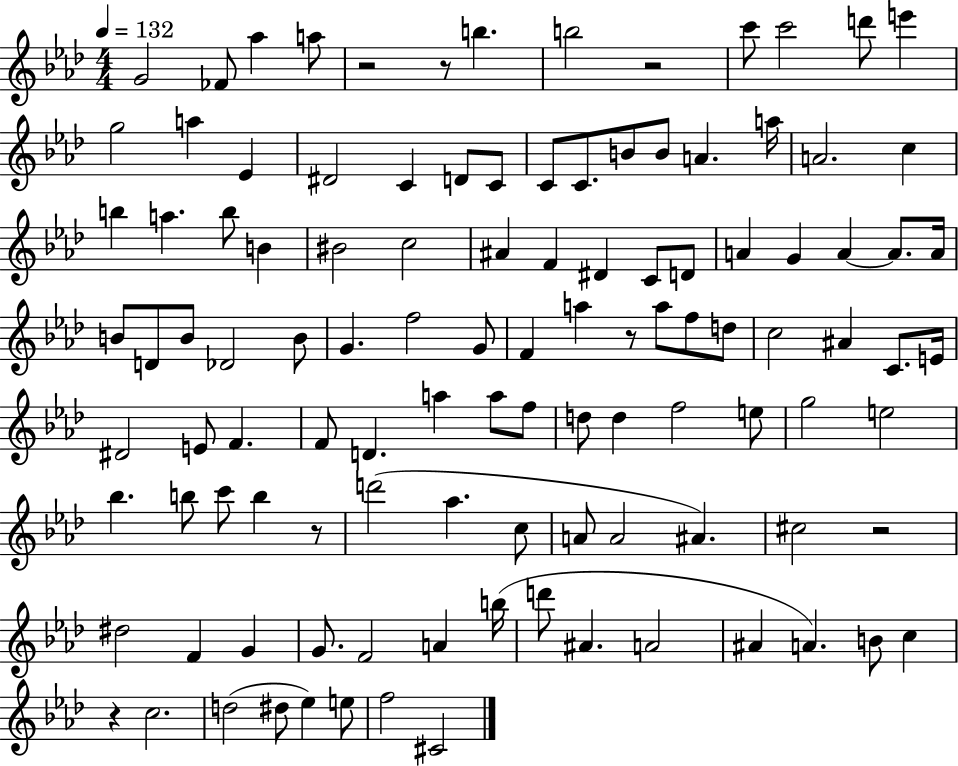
{
  \clef treble
  \numericTimeSignature
  \time 4/4
  \key aes \major
  \tempo 4 = 132
  g'2 fes'8 aes''4 a''8 | r2 r8 b''4. | b''2 r2 | c'''8 c'''2 d'''8 e'''4 | \break g''2 a''4 ees'4 | dis'2 c'4 d'8 c'8 | c'8 c'8. b'8 b'8 a'4. a''16 | a'2. c''4 | \break b''4 a''4. b''8 b'4 | bis'2 c''2 | ais'4 f'4 dis'4 c'8 d'8 | a'4 g'4 a'4~ a'8. a'16 | \break b'8 d'8 b'8 des'2 b'8 | g'4. f''2 g'8 | f'4 a''4 r8 a''8 f''8 d''8 | c''2 ais'4 c'8. e'16 | \break dis'2 e'8 f'4. | f'8 d'4. a''4 a''8 f''8 | d''8 d''4 f''2 e''8 | g''2 e''2 | \break bes''4. b''8 c'''8 b''4 r8 | d'''2( aes''4. c''8 | a'8 a'2 ais'4.) | cis''2 r2 | \break dis''2 f'4 g'4 | g'8. f'2 a'4 b''16( | d'''8 ais'4. a'2 | ais'4 a'4.) b'8 c''4 | \break r4 c''2. | d''2( dis''8 ees''4) e''8 | f''2 cis'2 | \bar "|."
}